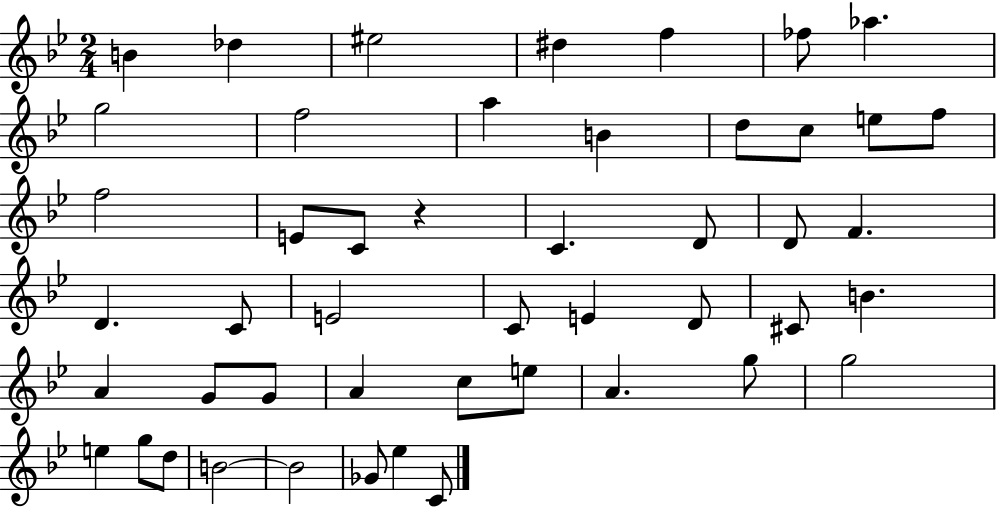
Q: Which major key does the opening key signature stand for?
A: Bb major